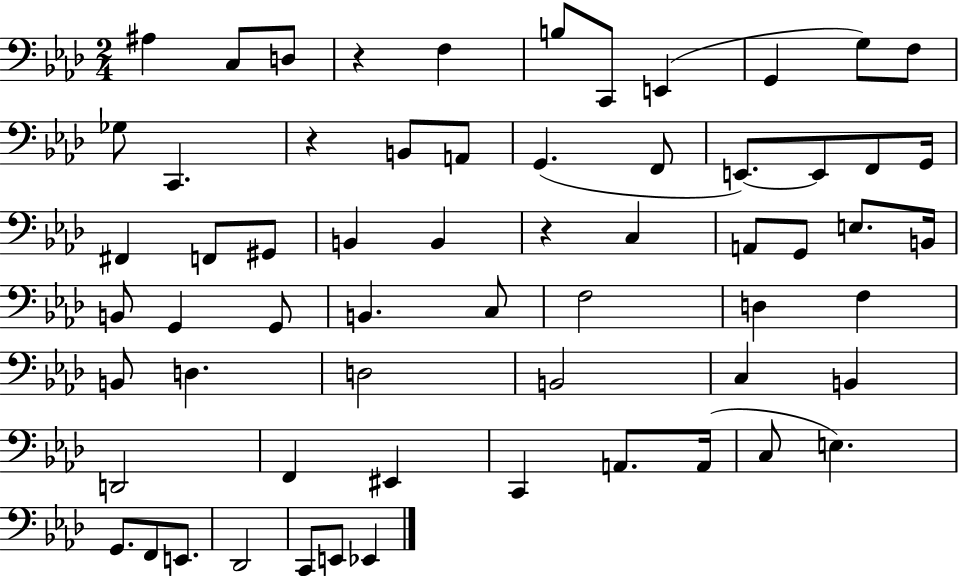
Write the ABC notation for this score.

X:1
T:
M:2/4
L:1/8
K:Ab clef=bass
^A,2 C, =D, | z2 F,2 | =B, C,, (=E,,2 | G,,2 G,) F, |
_G, C,,3 | z2 =B,, =A,, | (G,,3 F,, | =E,,3/2-) =E,, F,, G,,/2 |
^F,,2 =F,, ^G,, | =B,,2 =B,,2 | z2 C,2 | =A,, G,, =E,3/2 =B,,/2 |
=B,, G,,2 G,, | =B,,3 C, | F,4 | =D,2 F,2 |
=B,, =D,3 | =D,4 | =B,,4 | C,2 =B,,2 |
=D,,4 | F,,2 ^E,,2 | C,,2 =A,,3/2 (=A,,/2 | C, =E,3) |
G,,3/2 F,, =E,,3/2 | D,,4 | C,, =E,, _E,,2 |]